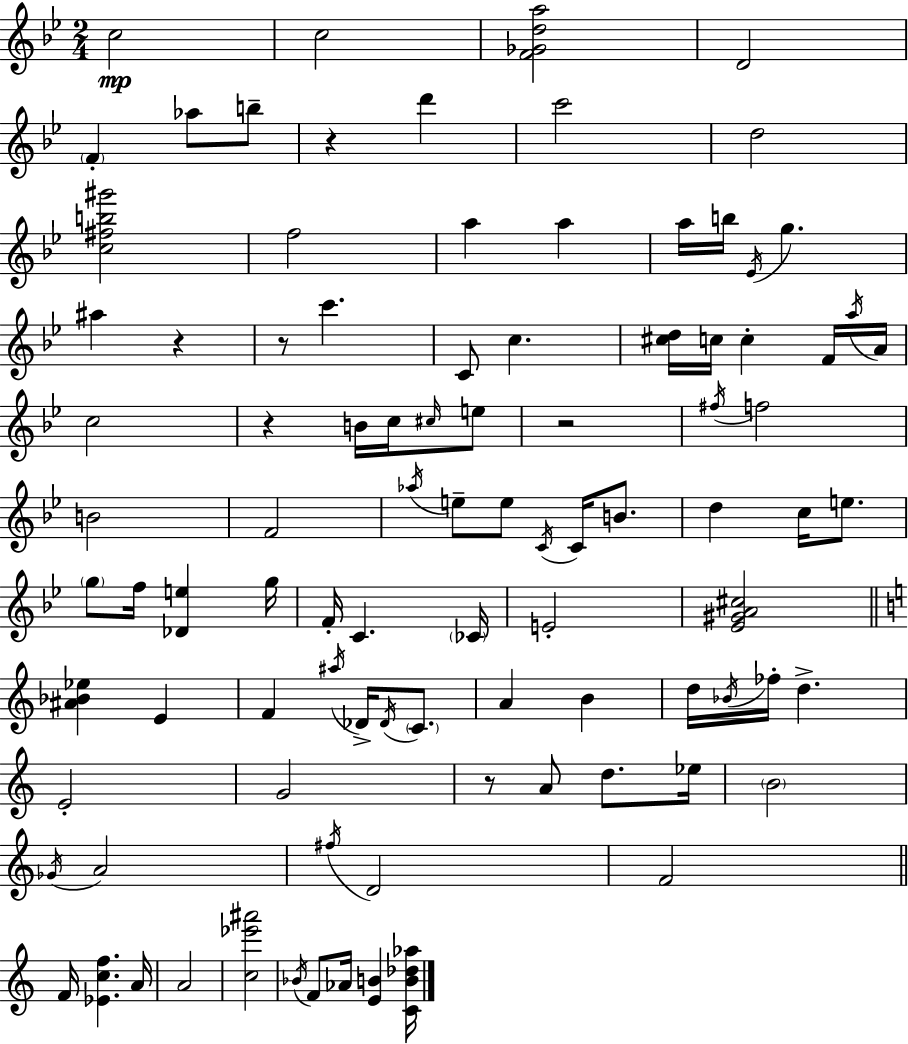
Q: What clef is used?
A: treble